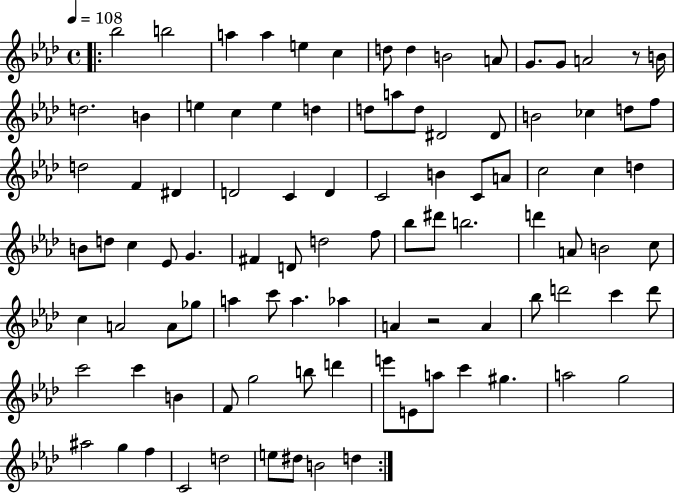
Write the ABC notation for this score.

X:1
T:
M:C
L:1/8
Q:1/4=108
K:Ab
|: b4 =b4 | =a2 =a2 =e2 c2 | =d =d2 =B4 =A | G3/2 G =A4 z =B/2 |
=d6 =B2 | =e2 c2 =e2 =d2 | =d =a =d ^D4 ^D | =B4 _c2 =d f |
=d4 F2 ^D2 | =D4 C2 =D2 | C4 =B2 C =A | c4 c2 =d2 |
=B =d c2 E G3 | ^F2 =D =d4 =f | b ^d' =b6 | =d'2 =A =B4 c |
c2 =A4 =A _g | =a2 c' =a3 _a2 | =A2 z4 =A2 | b =d'4 c'2 =d' |
c'4 c'2 =B2 | F g4 =b =d'2 | =e' =E =a c'2 ^g3 | =a4 g4 |
^a4 g2 f2 | C4 =d4 | =e ^d =B4 =d2 :|